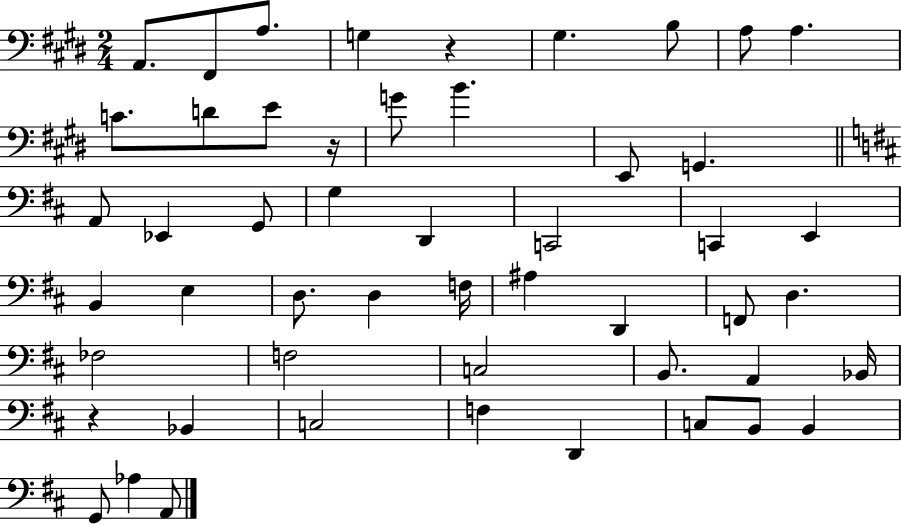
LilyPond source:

{
  \clef bass
  \numericTimeSignature
  \time 2/4
  \key e \major
  a,8. fis,8 a8. | g4 r4 | gis4. b8 | a8 a4. | \break c'8. d'8 e'8 r16 | g'8 b'4. | e,8 g,4. | \bar "||" \break \key b \minor a,8 ees,4 g,8 | g4 d,4 | c,2 | c,4 e,4 | \break b,4 e4 | d8. d4 f16 | ais4 d,4 | f,8 d4. | \break fes2 | f2 | c2 | b,8. a,4 bes,16 | \break r4 bes,4 | c2 | f4 d,4 | c8 b,8 b,4 | \break g,8 aes4 a,8 | \bar "|."
}